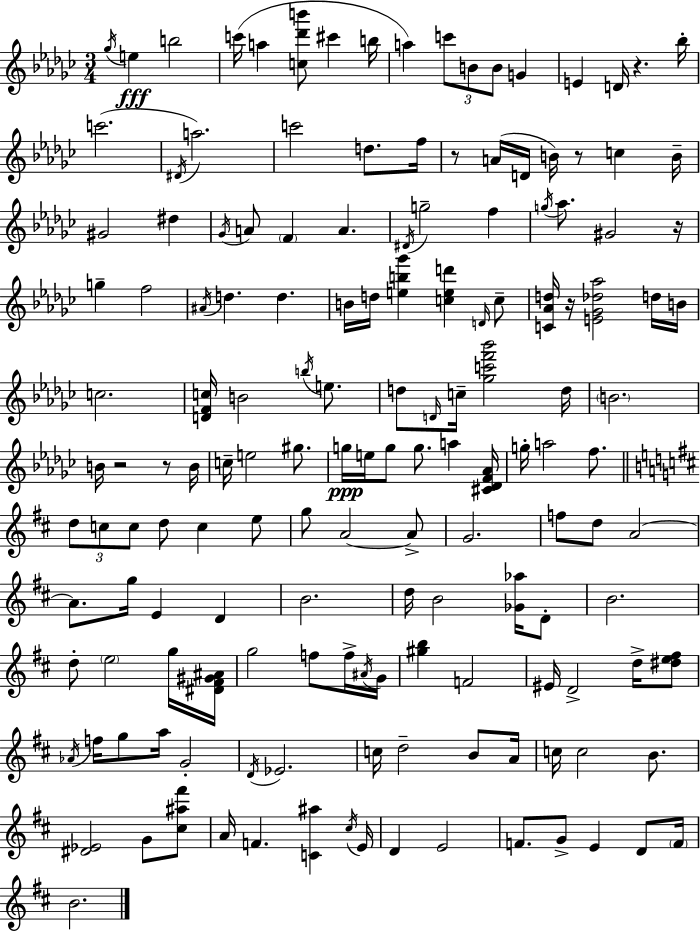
{Gb5/s} E5/q B5/h C6/s A5/q [C5,Db6,B6]/e C#6/q B5/s A5/q 3(C6/e B4/e B4/e) G4/q E4/q D4/s R/q. Bb5/s C6/h. {D#4/s} A5/h. C6/h D5/e. F5/s R/e A4/s D4/s B4/s R/e C5/q B4/s G#4/h D#5/q {Gb4/s} A4/e F4/q A4/q. {D#4/s} G5/h F5/q {G5/s} Ab5/e. G#4/h R/s G5/q F5/h {A#4/s} D5/q. D5/q. B4/s D5/s [E5,B5,Gb6]/q [C5,E5,D6]/q {D4/s} C5/e [C4,Ab4,D5]/s R/s [E4,Gb4,Db5,Ab5]/h D5/s B4/s C5/h. [D4,F4,C5]/s B4/h {B5/s} E5/e. D5/e {D4/s} C5/s [Gb5,C6,F6,Bb6]/h D5/s B4/h. B4/s R/h R/e B4/s C5/s E5/h G#5/e. G5/s E5/s G5/e G5/e. A5/q [C#4,Db4,F4,Ab4]/s G5/s A5/h F5/e. 3(D5/e C5/e C5/e) D5/e C5/q E5/e G5/e A4/h A4/e G4/h. F5/e D5/e A4/h A4/e. G5/s E4/q D4/q B4/h. D5/s B4/h [Gb4,Ab5]/s D4/e B4/h. D5/e E5/h G5/s [D#4,F#4,G#4,A#4]/s G5/h F5/e F5/s {A#4/s} G4/s [G#5,B5]/q F4/h E#4/s D4/h D5/s [D#5,E5,F#5]/e {Ab4/s} F5/s G5/e A5/s G4/h {D4/s} Eb4/h. C5/s D5/h B4/e A4/s C5/s C5/h B4/e. [D#4,Eb4]/h G4/e [C#5,A#5,F#6]/e A4/s F4/q. [C4,A#5]/q {C#5/s} E4/s D4/q E4/h F4/e. G4/e E4/q D4/e F4/s B4/h.